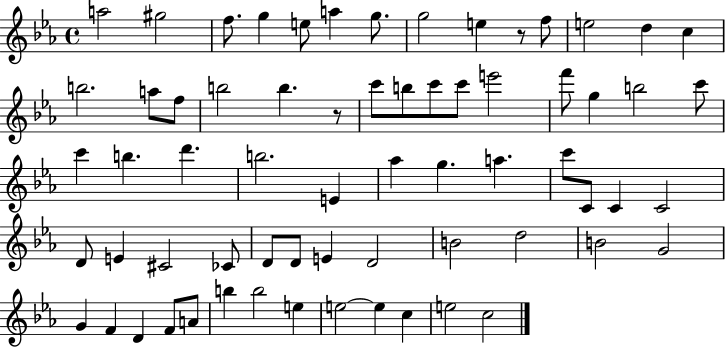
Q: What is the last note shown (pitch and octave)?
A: C5